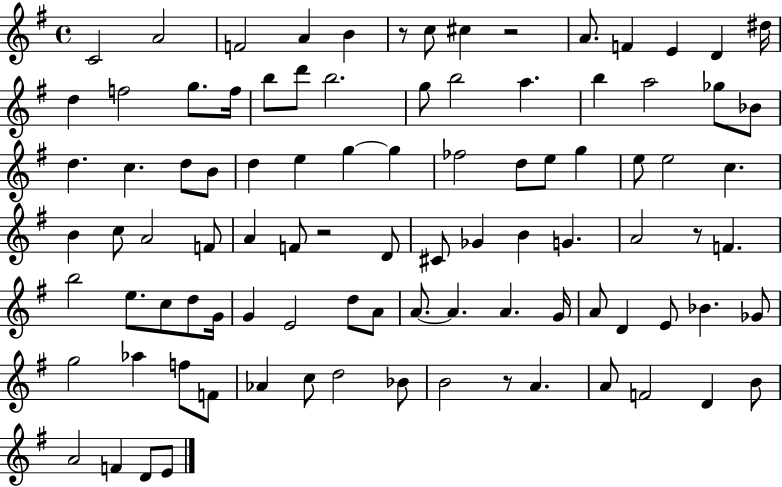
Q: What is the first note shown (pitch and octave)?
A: C4